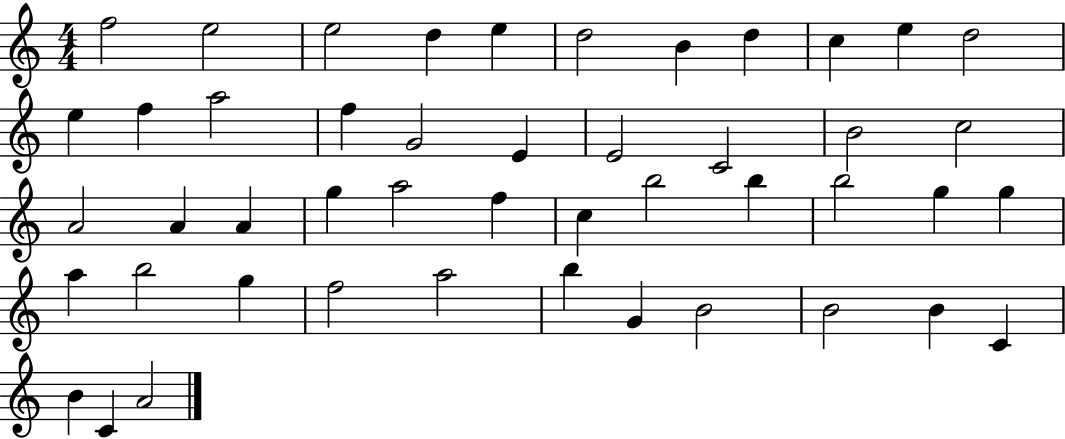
X:1
T:
M:4/4
L:1/8
K:C
f4 e4 | e4 d2 e2 | d4 B2 d2 | c2 e2 d4 |
e2 f2 a4 | f2 G4 E2 | E4 C4 | B4 c4 |
A4 A2 A2 | g2 a4 f2 | c2 b4 b2 | b4 g2 g2 |
a2 b4 g2 | f4 a4 | b2 G2 B4 | B4 B2 C2 |
B2 C2 A4 |]